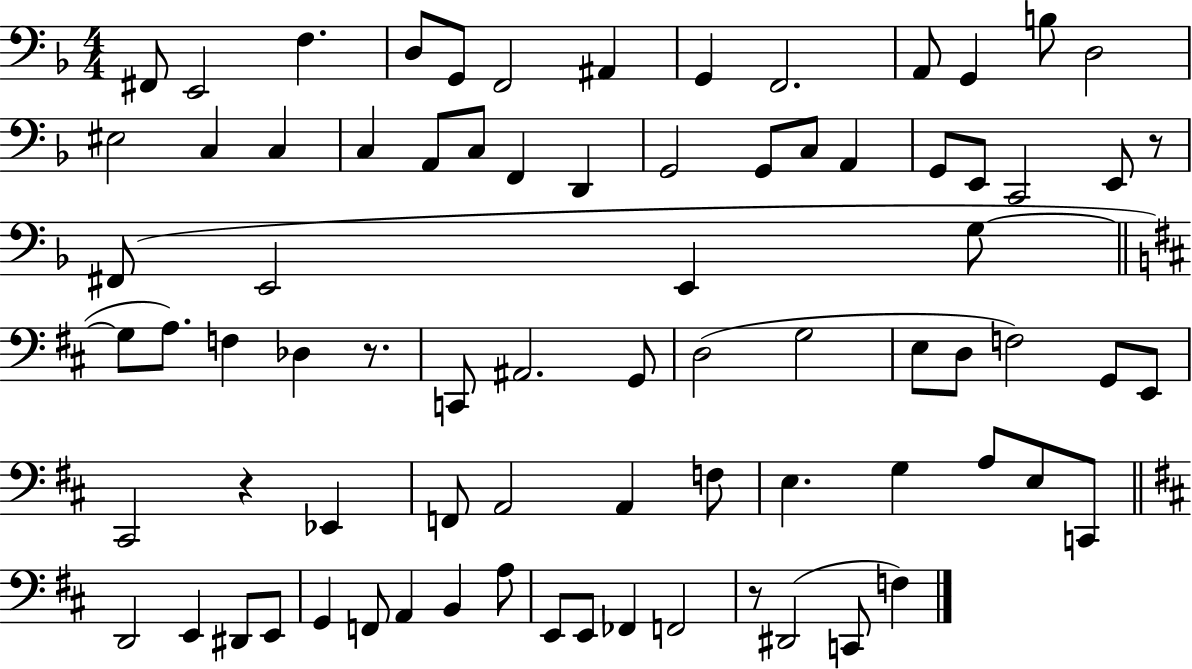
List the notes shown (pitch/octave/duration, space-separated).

F#2/e E2/h F3/q. D3/e G2/e F2/h A#2/q G2/q F2/h. A2/e G2/q B3/e D3/h E#3/h C3/q C3/q C3/q A2/e C3/e F2/q D2/q G2/h G2/e C3/e A2/q G2/e E2/e C2/h E2/e R/e F#2/e E2/h E2/q G3/e G3/e A3/e. F3/q Db3/q R/e. C2/e A#2/h. G2/e D3/h G3/h E3/e D3/e F3/h G2/e E2/e C#2/h R/q Eb2/q F2/e A2/h A2/q F3/e E3/q. G3/q A3/e E3/e C2/e D2/h E2/q D#2/e E2/e G2/q F2/e A2/q B2/q A3/e E2/e E2/e Fb2/q F2/h R/e D#2/h C2/e F3/q